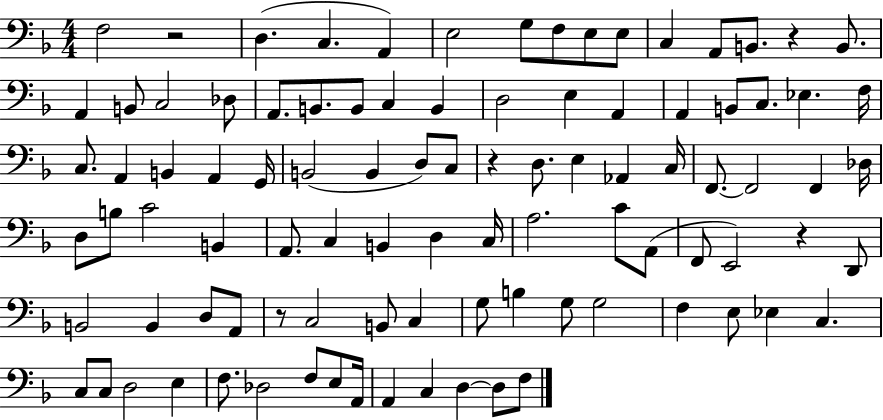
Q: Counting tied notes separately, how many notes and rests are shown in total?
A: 96